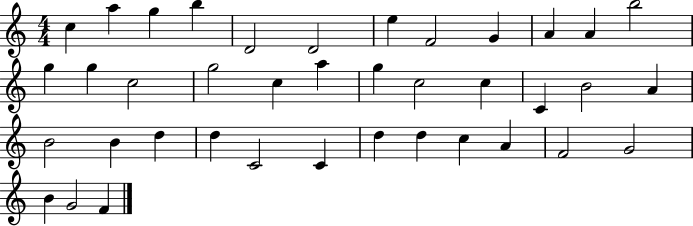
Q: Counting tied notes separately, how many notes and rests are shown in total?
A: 39